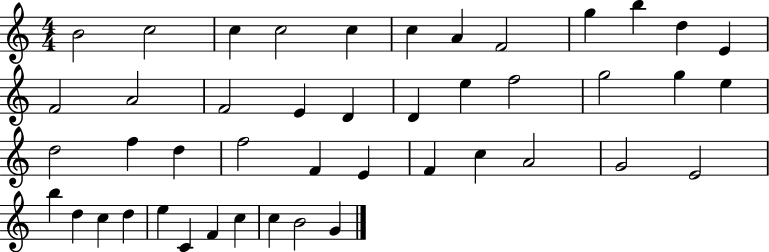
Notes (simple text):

B4/h C5/h C5/q C5/h C5/q C5/q A4/q F4/h G5/q B5/q D5/q E4/q F4/h A4/h F4/h E4/q D4/q D4/q E5/q F5/h G5/h G5/q E5/q D5/h F5/q D5/q F5/h F4/q E4/q F4/q C5/q A4/h G4/h E4/h B5/q D5/q C5/q D5/q E5/q C4/q F4/q C5/q C5/q B4/h G4/q